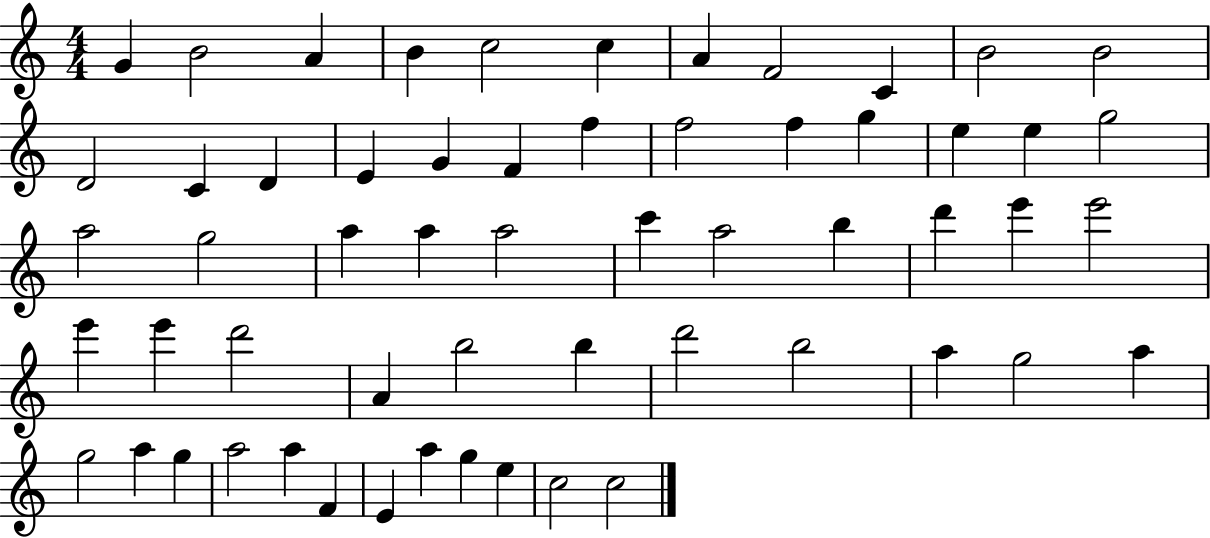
{
  \clef treble
  \numericTimeSignature
  \time 4/4
  \key c \major
  g'4 b'2 a'4 | b'4 c''2 c''4 | a'4 f'2 c'4 | b'2 b'2 | \break d'2 c'4 d'4 | e'4 g'4 f'4 f''4 | f''2 f''4 g''4 | e''4 e''4 g''2 | \break a''2 g''2 | a''4 a''4 a''2 | c'''4 a''2 b''4 | d'''4 e'''4 e'''2 | \break e'''4 e'''4 d'''2 | a'4 b''2 b''4 | d'''2 b''2 | a''4 g''2 a''4 | \break g''2 a''4 g''4 | a''2 a''4 f'4 | e'4 a''4 g''4 e''4 | c''2 c''2 | \break \bar "|."
}